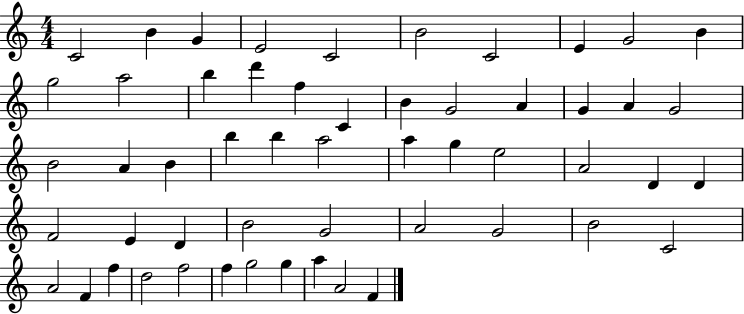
{
  \clef treble
  \numericTimeSignature
  \time 4/4
  \key c \major
  c'2 b'4 g'4 | e'2 c'2 | b'2 c'2 | e'4 g'2 b'4 | \break g''2 a''2 | b''4 d'''4 f''4 c'4 | b'4 g'2 a'4 | g'4 a'4 g'2 | \break b'2 a'4 b'4 | b''4 b''4 a''2 | a''4 g''4 e''2 | a'2 d'4 d'4 | \break f'2 e'4 d'4 | b'2 g'2 | a'2 g'2 | b'2 c'2 | \break a'2 f'4 f''4 | d''2 f''2 | f''4 g''2 g''4 | a''4 a'2 f'4 | \break \bar "|."
}